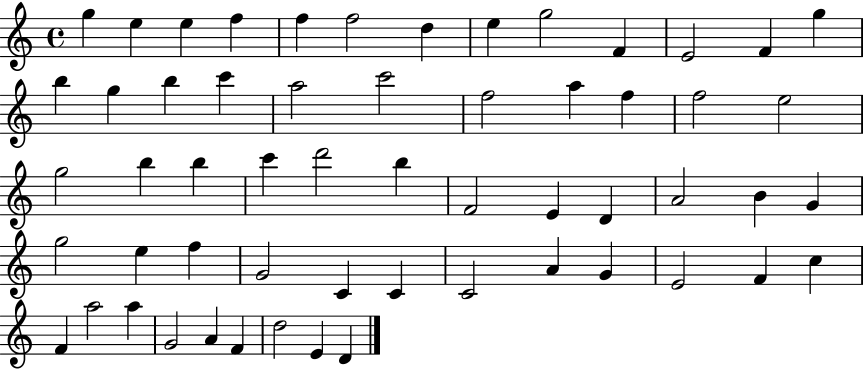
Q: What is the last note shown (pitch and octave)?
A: D4